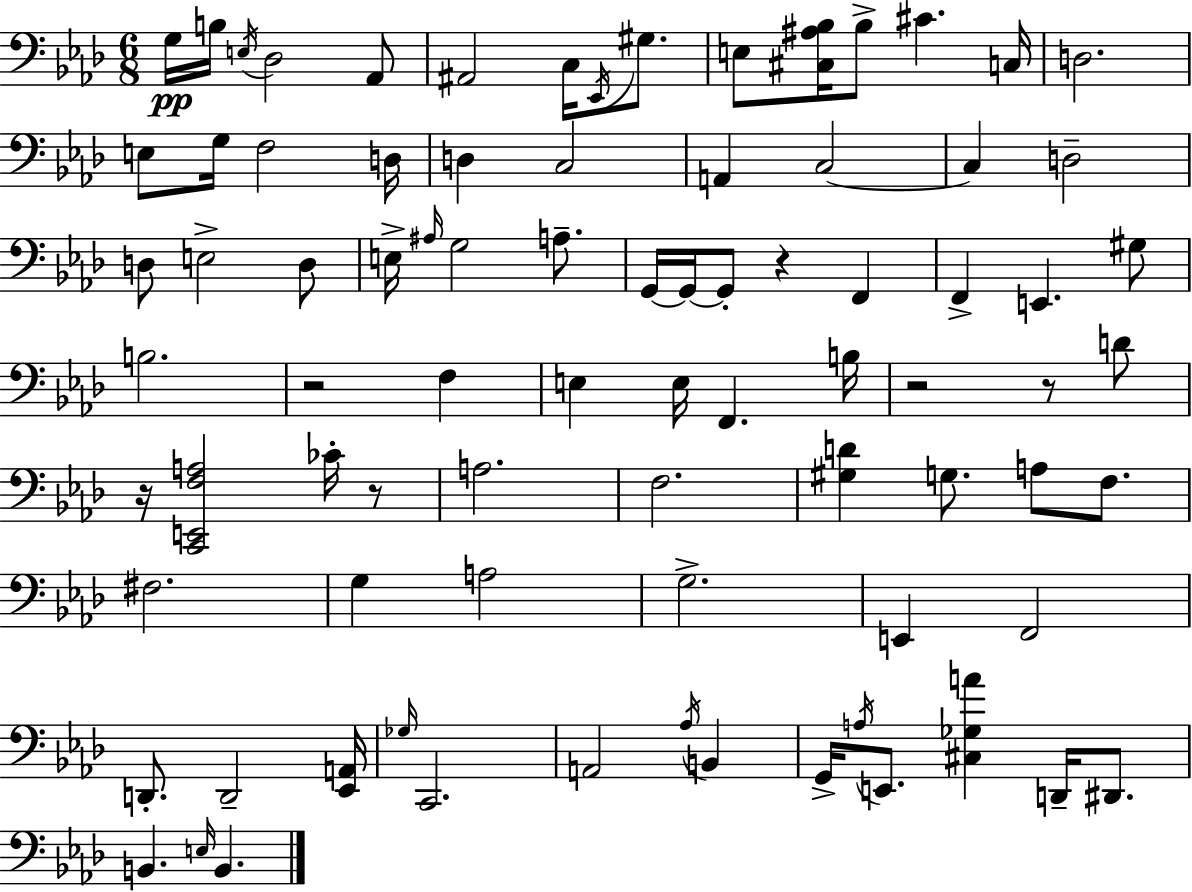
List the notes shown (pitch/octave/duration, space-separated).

G3/s B3/s {E3/s} Db3/h Ab2/e A#2/h C3/s {Eb2/s} G#3/e. E3/e [C#3,A#3,Bb3]/s Bb3/e C#4/q. C3/s D3/h. E3/e G3/s F3/h D3/s D3/q C3/h A2/q C3/h C3/q D3/h D3/e E3/h D3/e E3/s {A#3/s} G3/h A3/e. G2/s G2/s G2/e R/q F2/q F2/q E2/q. G#3/e B3/h. R/h F3/q E3/q E3/s F2/q. B3/s R/h R/e D4/e R/s [C2,E2,F3,A3]/h Cb4/s R/e A3/h. F3/h. [G#3,D4]/q G3/e. A3/e F3/e. F#3/h. G3/q A3/h G3/h. E2/q F2/h D2/e. D2/h [Eb2,A2]/s {Gb3/s} C2/h. A2/h {Ab3/s} B2/q G2/s {A3/s} E2/e. [C#3,Gb3,A4]/q D2/s D#2/e. B2/q. {E3/s} B2/q.